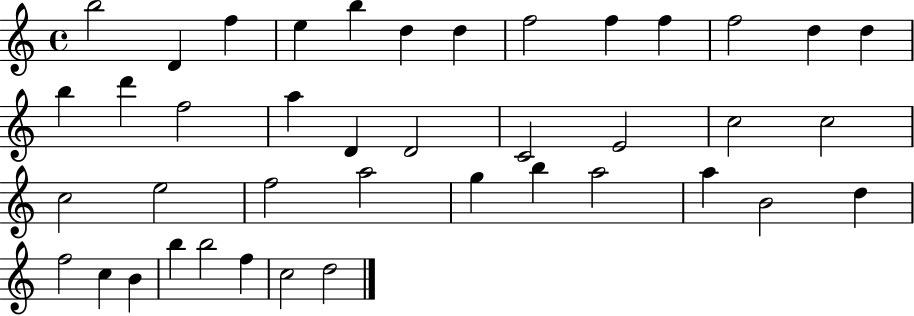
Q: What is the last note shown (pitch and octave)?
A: D5